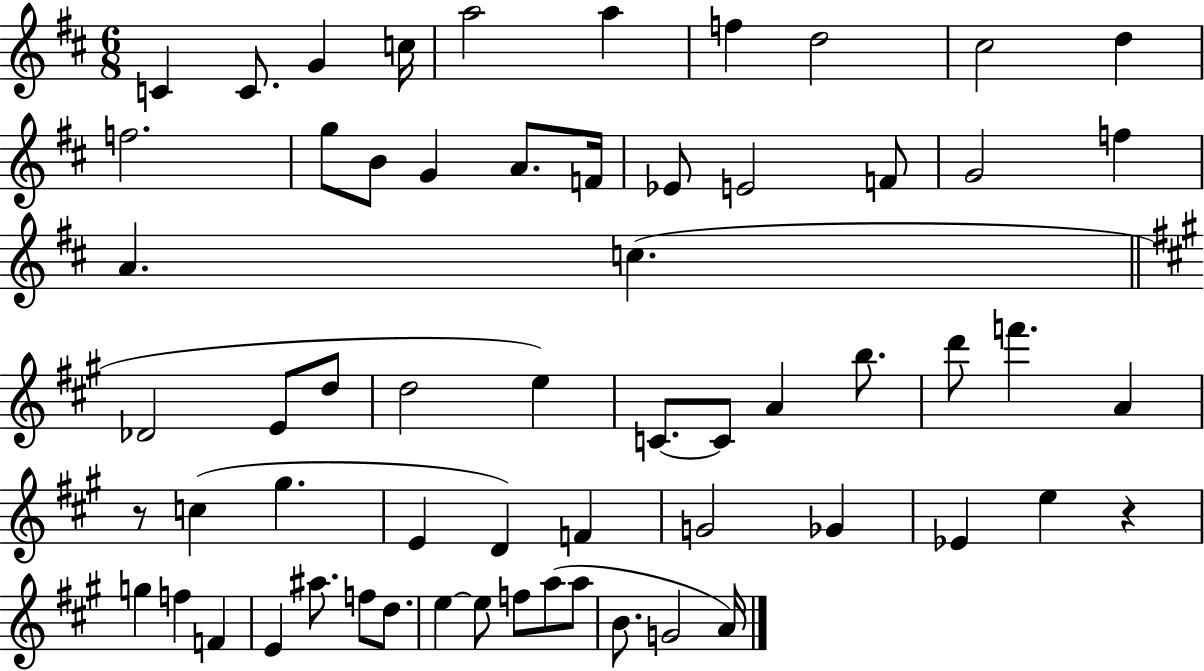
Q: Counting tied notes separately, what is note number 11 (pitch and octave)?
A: F5